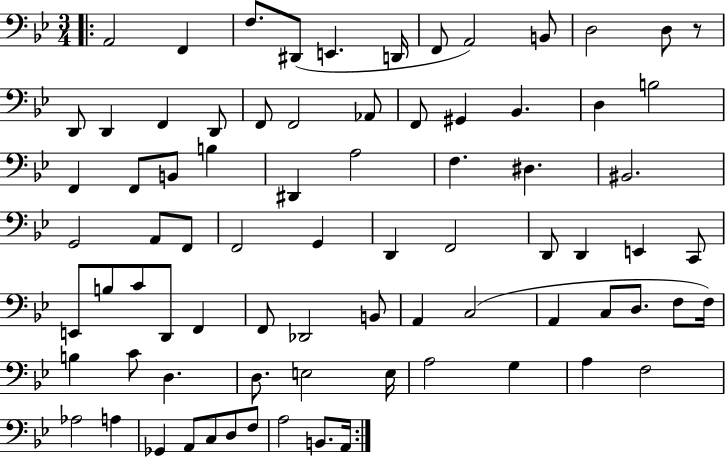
X:1
T:
M:3/4
L:1/8
K:Bb clef=bass
|: A,,4 F,,2 | F,3/2 (^D,, =E,,3 =D,,/2 | F,, A,,4) =B,, | D,4 D, z |
D,, D,,2 F,,2 D,, | F,, F,,4 _A,, | F,, ^G,,2 B,,3 | D,2 =B,4 |
F,,2 F,, =B,, =B,2 | ^D,,2 A,4 | F,3 ^D,3 | ^B,,6 |
G,,4 A,, F,, | F,,4 G,,2 | D,,2 F,,4 | D,, D,,2 =E,,2 C,, |
=E,, =B, C D,, F,,2 | F,, _D,,4 =B,, | A,,2 (C,4 | A,,2 C, D,3/2 F, F,/2) |
=B,2 C D,3 | D,3/2 =E,4 =E,/2 | A,4 G,2 | A,2 F,4 |
_A,4 =A,2 | _G,,2 A,, C, D, F, | A,4 =B,,3/2 A,,/2 :|